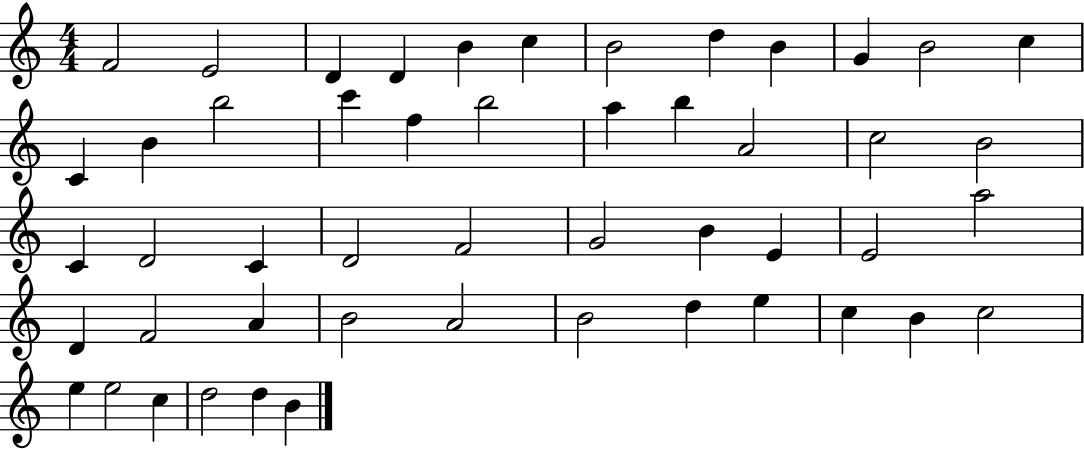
F4/h E4/h D4/q D4/q B4/q C5/q B4/h D5/q B4/q G4/q B4/h C5/q C4/q B4/q B5/h C6/q F5/q B5/h A5/q B5/q A4/h C5/h B4/h C4/q D4/h C4/q D4/h F4/h G4/h B4/q E4/q E4/h A5/h D4/q F4/h A4/q B4/h A4/h B4/h D5/q E5/q C5/q B4/q C5/h E5/q E5/h C5/q D5/h D5/q B4/q